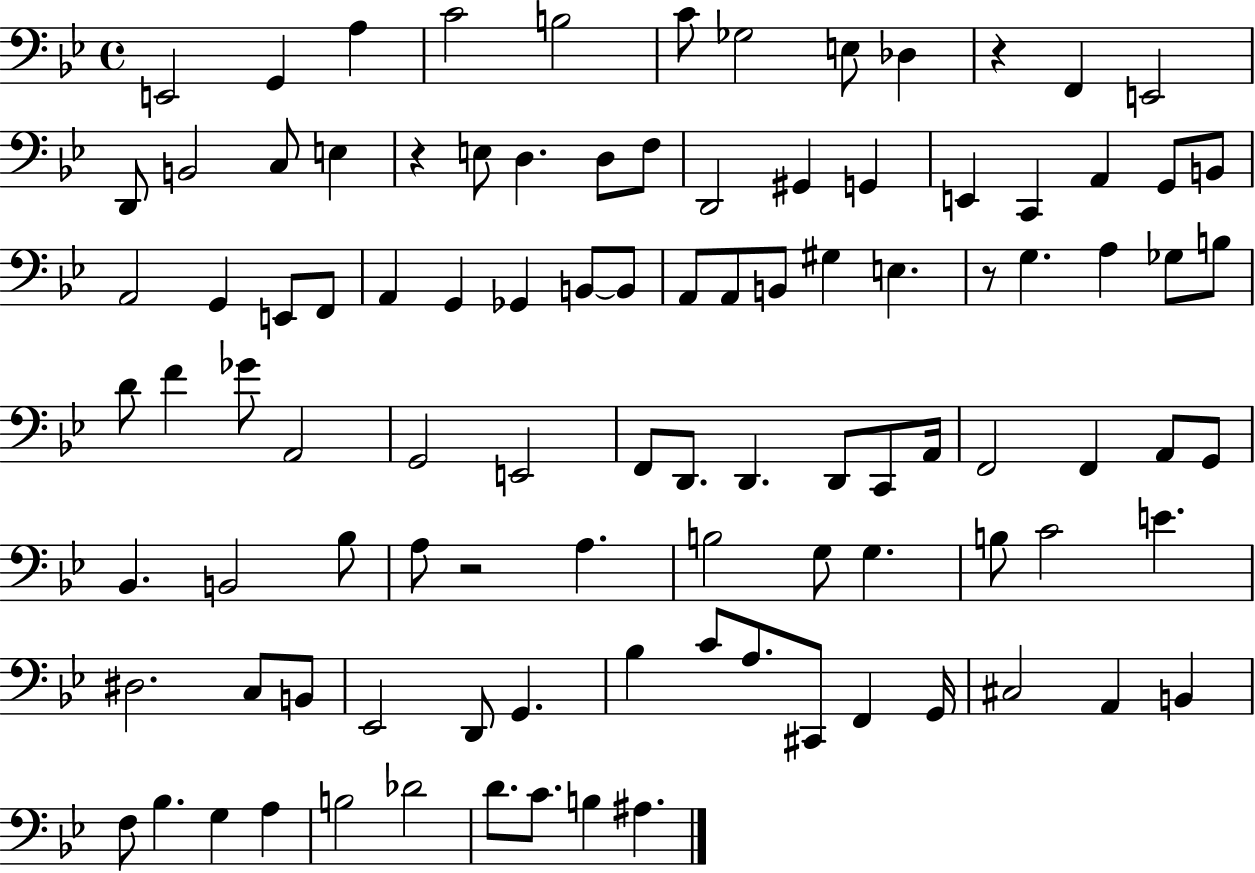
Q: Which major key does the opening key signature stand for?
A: Bb major